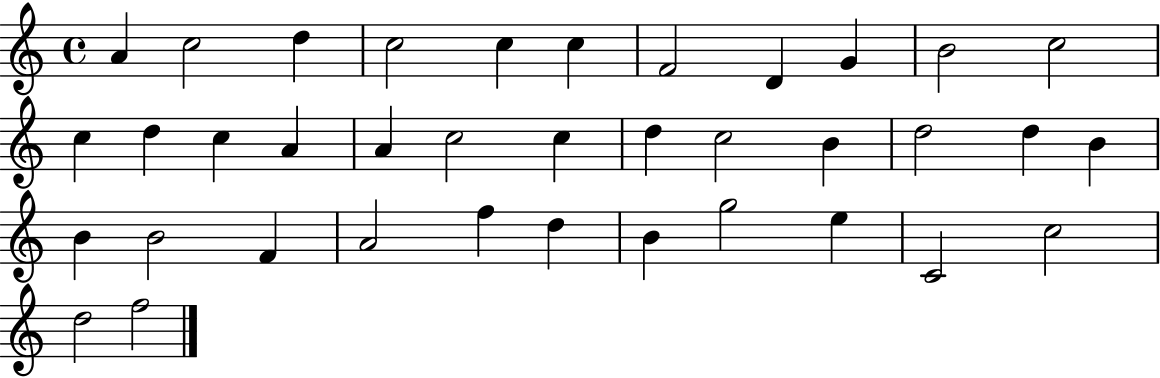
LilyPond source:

{
  \clef treble
  \time 4/4
  \defaultTimeSignature
  \key c \major
  a'4 c''2 d''4 | c''2 c''4 c''4 | f'2 d'4 g'4 | b'2 c''2 | \break c''4 d''4 c''4 a'4 | a'4 c''2 c''4 | d''4 c''2 b'4 | d''2 d''4 b'4 | \break b'4 b'2 f'4 | a'2 f''4 d''4 | b'4 g''2 e''4 | c'2 c''2 | \break d''2 f''2 | \bar "|."
}